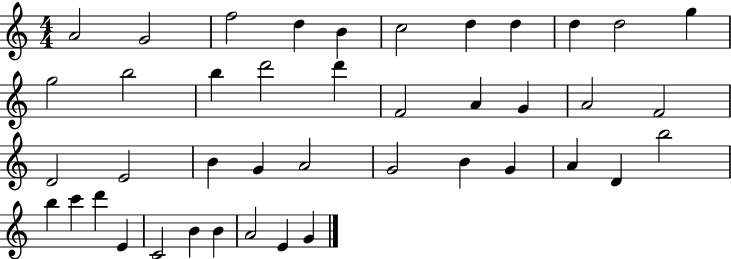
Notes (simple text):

A4/h G4/h F5/h D5/q B4/q C5/h D5/q D5/q D5/q D5/h G5/q G5/h B5/h B5/q D6/h D6/q F4/h A4/q G4/q A4/h F4/h D4/h E4/h B4/q G4/q A4/h G4/h B4/q G4/q A4/q D4/q B5/h B5/q C6/q D6/q E4/q C4/h B4/q B4/q A4/h E4/q G4/q